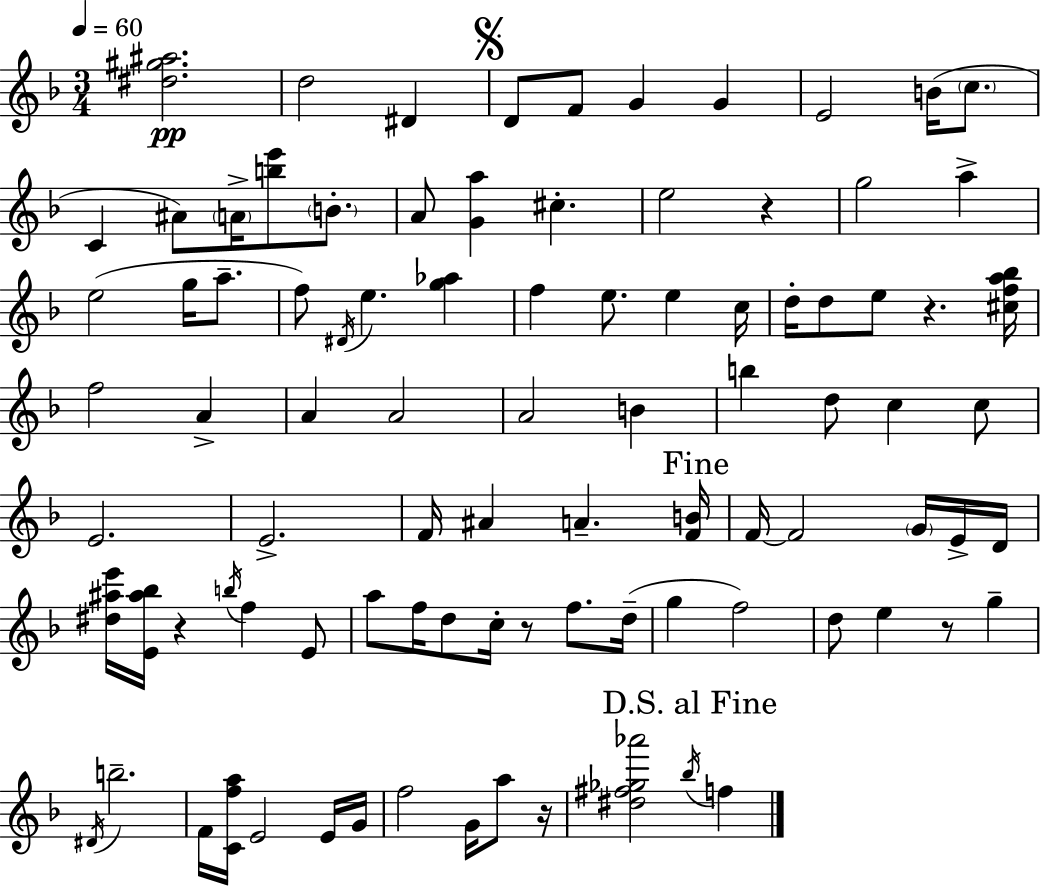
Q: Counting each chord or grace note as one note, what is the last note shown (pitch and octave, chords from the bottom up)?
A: F5